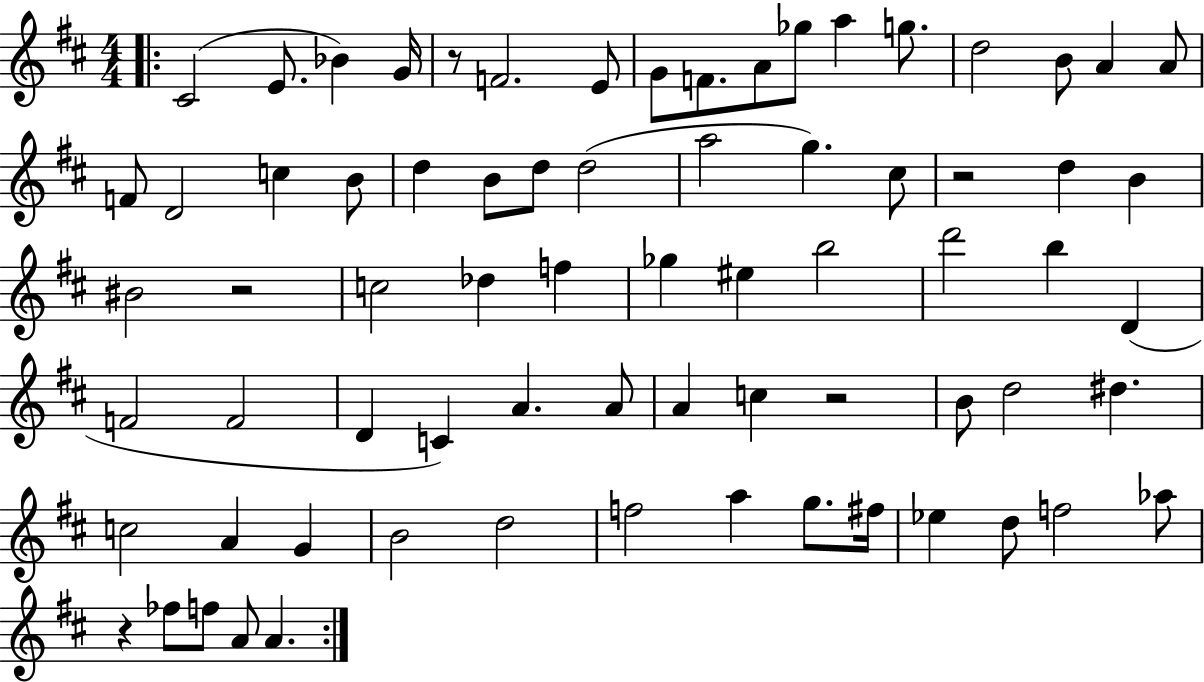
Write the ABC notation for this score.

X:1
T:
M:4/4
L:1/8
K:D
|: (C4 E3/2 _B2) G/2 | z =F6 E | G =F3/2 A _g a2 =g3/2 | d4 B A2 A |
=F D4 =c2 B | d2 B d (d4 | a4 g3) c | z4 d2 B2 |
^B4 z4 | =c4 _d2 =f2 | _g2 ^e2 b4 | d'4 b2 (D2 |
=F4 =F4 | D2 =C2) A3 A | A2 =c2 z4 | B d4 ^d3 |
=c4 A2 G2 | B4 d4 | =f4 a2 g3/2 ^f/2 | _e2 d =f4 _a |
z2 _f =f A A3 :|